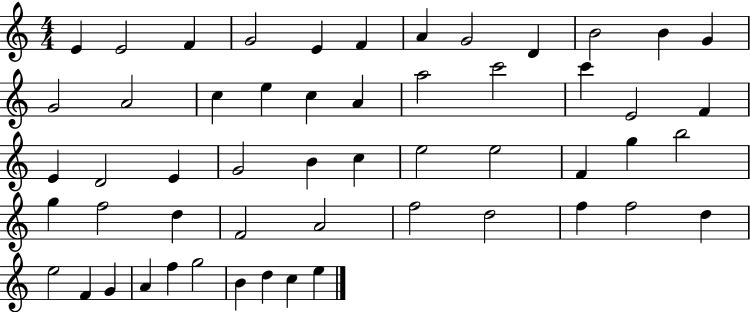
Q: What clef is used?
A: treble